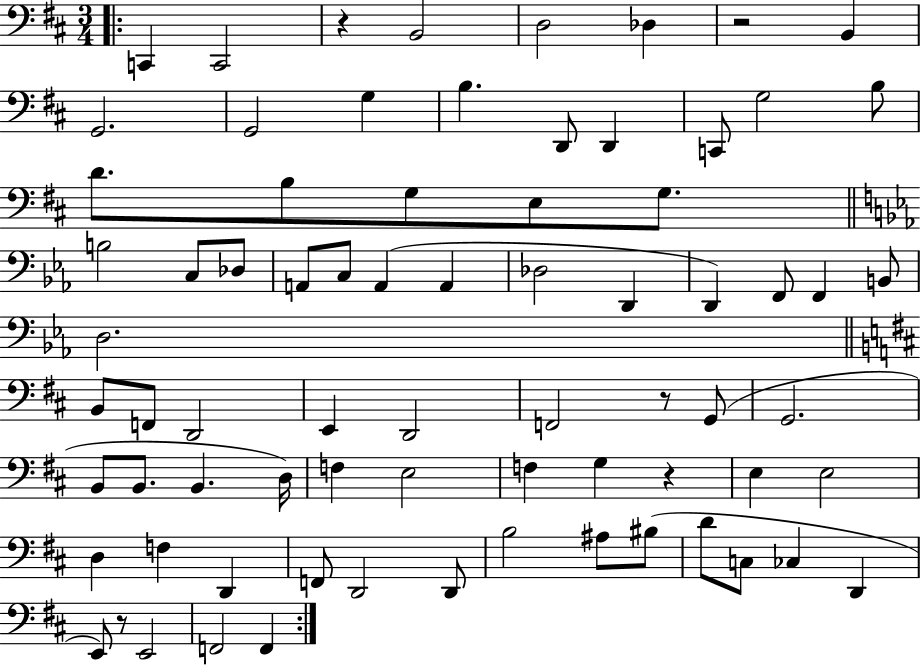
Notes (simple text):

C2/q C2/h R/q B2/h D3/h Db3/q R/h B2/q G2/h. G2/h G3/q B3/q. D2/e D2/q C2/e G3/h B3/e D4/e. B3/e G3/e E3/e G3/e. B3/h C3/e Db3/e A2/e C3/e A2/q A2/q Db3/h D2/q D2/q F2/e F2/q B2/e D3/h. B2/e F2/e D2/h E2/q D2/h F2/h R/e G2/e G2/h. B2/e B2/e. B2/q. D3/s F3/q E3/h F3/q G3/q R/q E3/q E3/h D3/q F3/q D2/q F2/e D2/h D2/e B3/h A#3/e B#3/e D4/e C3/e Cb3/q D2/q E2/e R/e E2/h F2/h F2/q